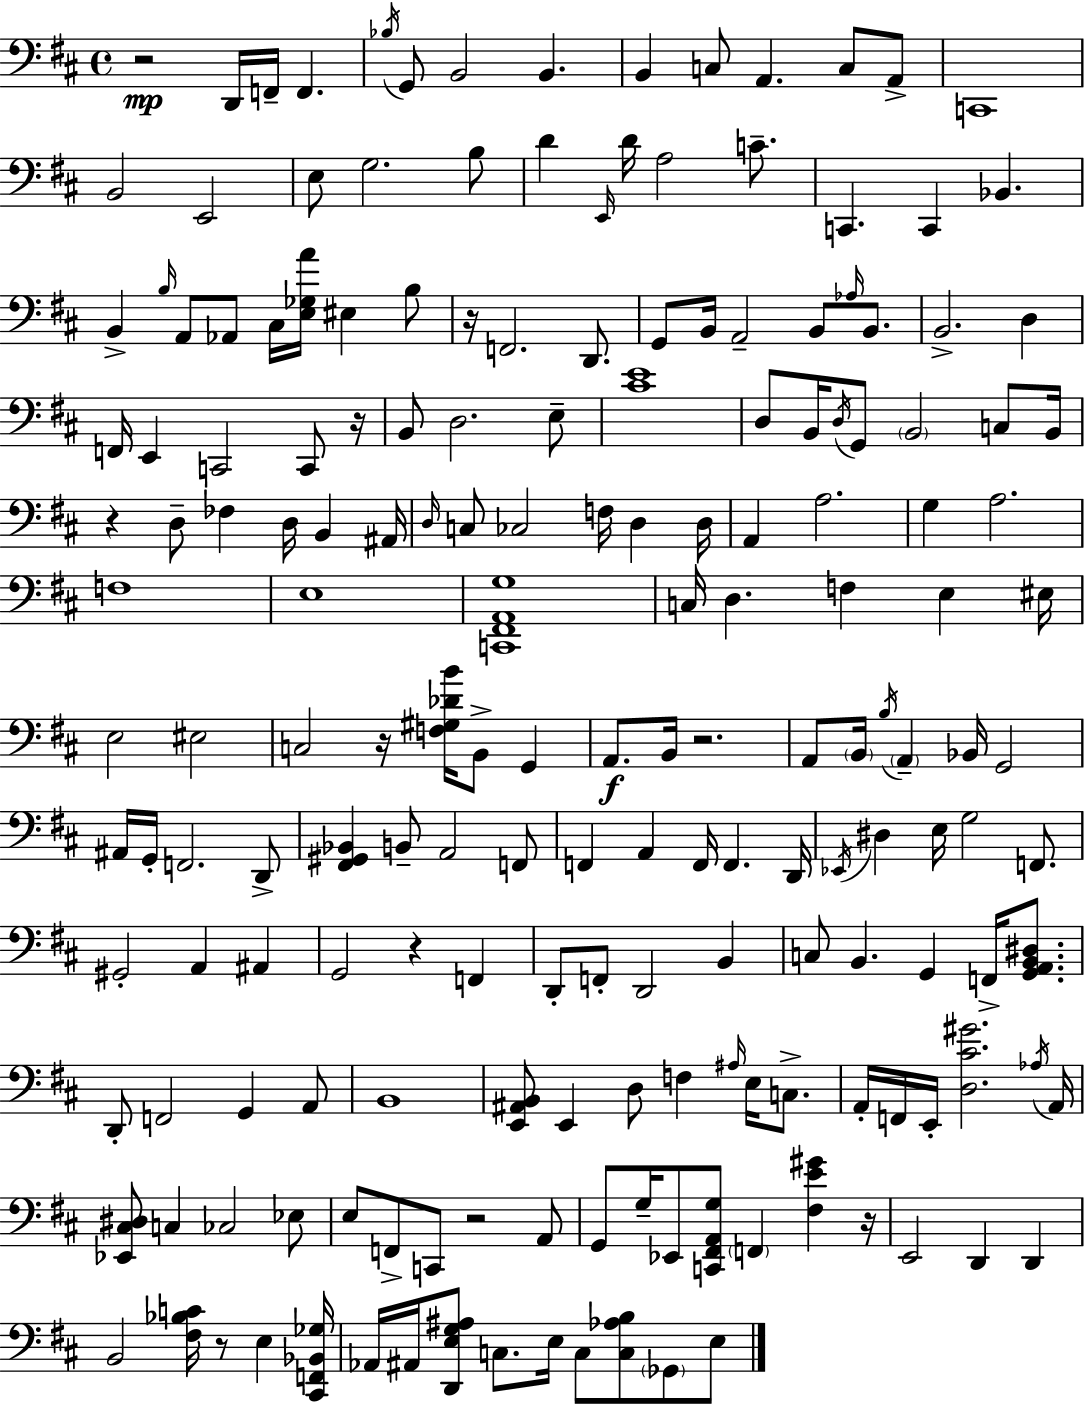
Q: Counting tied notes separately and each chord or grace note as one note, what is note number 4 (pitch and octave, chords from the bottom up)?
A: Bb3